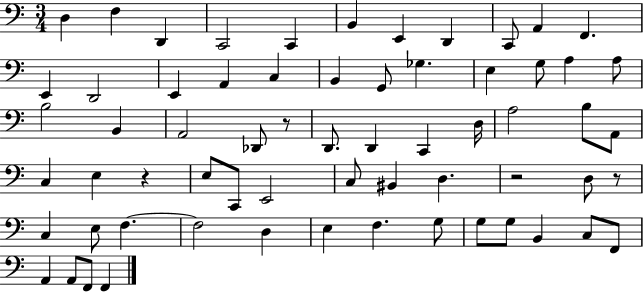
D3/q F3/q D2/q C2/h C2/q B2/q E2/q D2/q C2/e A2/q F2/q. E2/q D2/h E2/q A2/q C3/q B2/q G2/e Gb3/q. E3/q G3/e A3/q A3/e B3/h B2/q A2/h Db2/e R/e D2/e. D2/q C2/q D3/s A3/h B3/e A2/e C3/q E3/q R/q E3/e C2/e E2/h C3/e B#2/q D3/q. R/h D3/e R/e C3/q E3/e F3/q. F3/h D3/q E3/q F3/q. G3/e G3/e G3/e B2/q C3/e F2/e A2/q A2/e F2/e F2/q